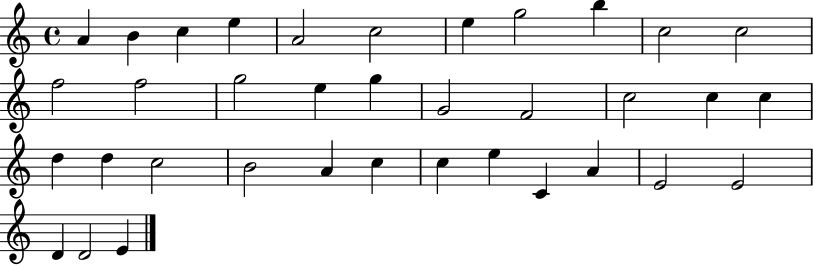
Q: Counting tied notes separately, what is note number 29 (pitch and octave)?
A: E5